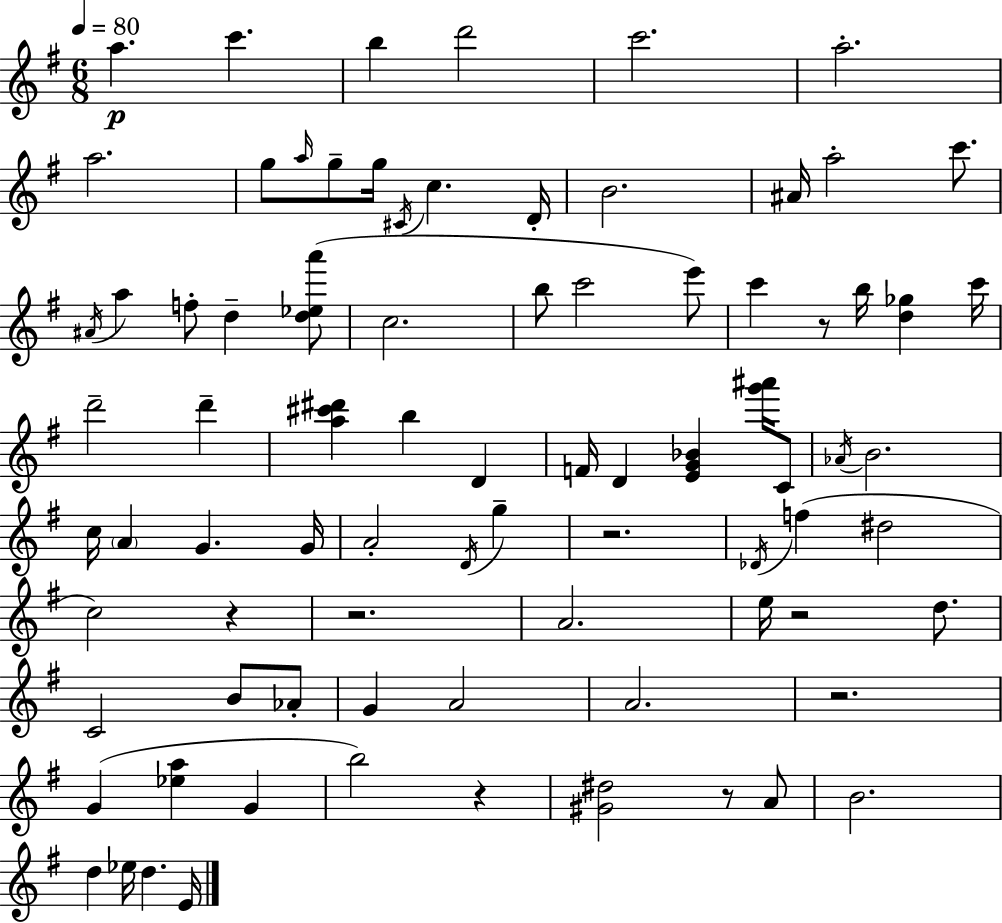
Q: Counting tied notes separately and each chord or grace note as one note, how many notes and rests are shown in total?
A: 82